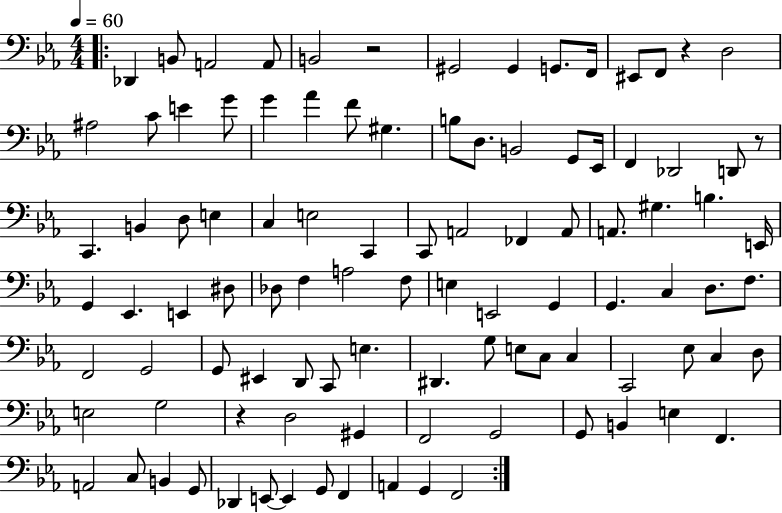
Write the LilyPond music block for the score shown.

{
  \clef bass
  \numericTimeSignature
  \time 4/4
  \key ees \major
  \tempo 4 = 60
  \repeat volta 2 { \bar ".|:" des,4 b,8 a,2 a,8 | b,2 r2 | gis,2 gis,4 g,8. f,16 | eis,8 f,8 r4 d2 | \break ais2 c'8 e'4 g'8 | g'4 aes'4 f'8 gis4. | b8 d8. b,2 g,8 ees,16 | f,4 des,2 d,8 r8 | \break c,4. b,4 d8 e4 | c4 e2 c,4 | c,8 a,2 fes,4 a,8 | a,8. gis4. b4. e,16 | \break g,4 ees,4. e,4 dis8 | des8 f4 a2 f8 | e4 e,2 g,4 | g,4. c4 d8. f8. | \break f,2 g,2 | g,8 eis,4 d,8 c,8 e4. | dis,4. g8 e8 c8 c4 | c,2 ees8 c4 d8 | \break e2 g2 | r4 d2 gis,4 | f,2 g,2 | g,8 b,4 e4 f,4. | \break a,2 c8 b,4 g,8 | des,4 e,8~ e,4 g,8 f,4 | a,4 g,4 f,2 | }
}